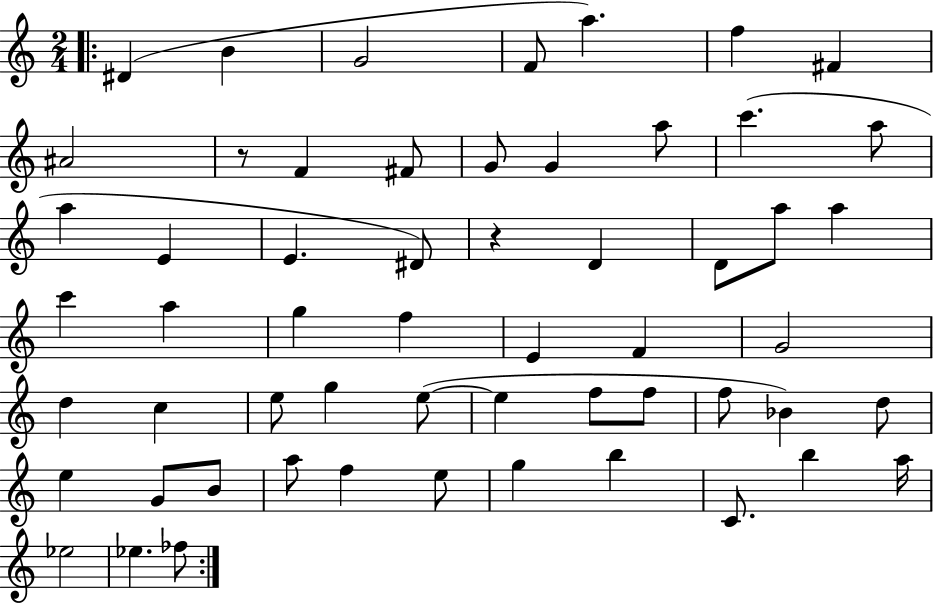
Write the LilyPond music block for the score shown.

{
  \clef treble
  \numericTimeSignature
  \time 2/4
  \key c \major
  \repeat volta 2 { \bar ".|:" dis'4( b'4 | g'2 | f'8 a''4.) | f''4 fis'4 | \break ais'2 | r8 f'4 fis'8 | g'8 g'4 a''8 | c'''4.( a''8 | \break a''4 e'4 | e'4. dis'8) | r4 d'4 | d'8 a''8 a''4 | \break c'''4 a''4 | g''4 f''4 | e'4 f'4 | g'2 | \break d''4 c''4 | e''8 g''4 e''8~( | e''4 f''8 f''8 | f''8 bes'4) d''8 | \break e''4 g'8 b'8 | a''8 f''4 e''8 | g''4 b''4 | c'8. b''4 a''16 | \break ees''2 | ees''4. fes''8 | }
}